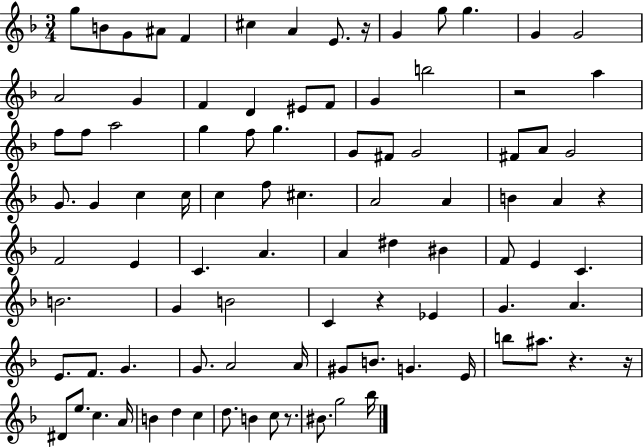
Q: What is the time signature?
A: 3/4